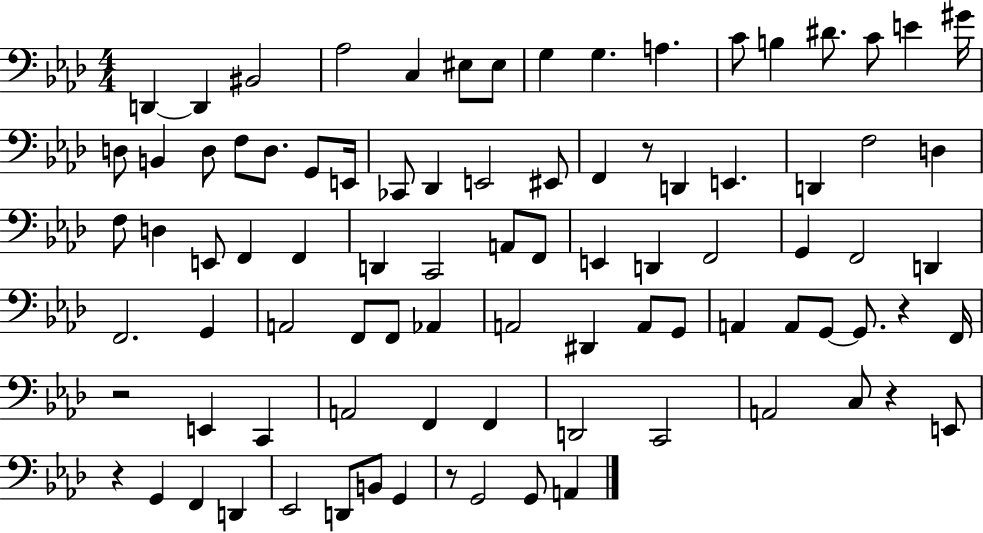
X:1
T:
M:4/4
L:1/8
K:Ab clef=bass
=D,,2- =D,,2 ^B,,4 | A,4 C,2 ^E, ^E, | G,2 G,3 =A,3 | C =B,2 ^D3/2 C =E2 ^G/2 |
=D, =B,,2 =D, F, =D,3/2 G,, =E,,/2 | _C,, D,,2 =E,,4 ^E,, | F,,2 z =D,,2 =E,,3 | =D,,2 F,4 =D,2 |
F, =D,2 =E,, F,,2 F,,2 | =D,,2 C,,4 =A,, F,, | =E,,2 =D,,2 F,,4 | G,,2 F,,4 =D,,2 |
F,,6 G,,2 | =A,,4 F,, F,, _A,,2 | =A,,4 ^D,,2 =A,, G,, | =A,,2 =A,, G,,- G,,3/2 z2 F,,/2 |
z4 =E,,2 C,,2 | =A,,4 F,,2 F,,2 | =D,,4 C,,4 | =A,,4 C, z2 =E,, |
z2 G,,2 F,,2 =D,,2 | E,,4 =D,, =B,, G,,2 | z G,,4 G,, =A,,2 |]